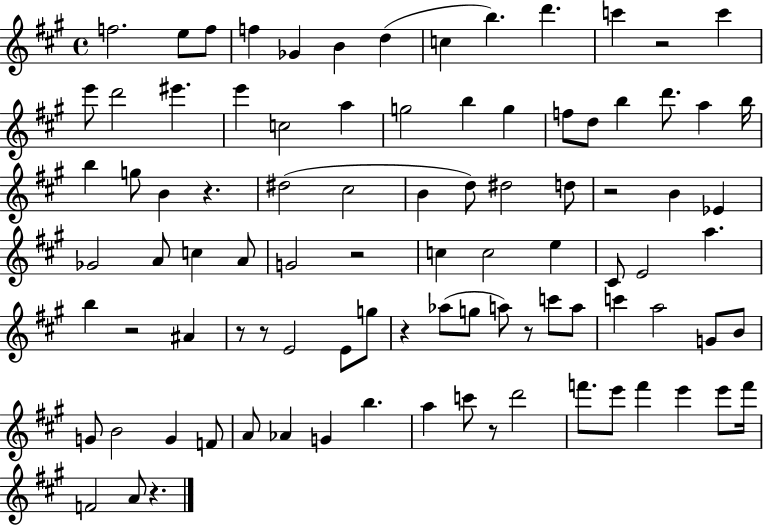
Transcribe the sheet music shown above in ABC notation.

X:1
T:
M:C
L:1/8
K:A
=f6 e =f | =f2 _G2 B2 (d2 | =c2 b3) d'3 | =c'2 z4 =c'2 |
e' d'4 ^e'3 | e'2 =c4 a2 | =g4 b2 =g2 | =f d b2 d'3/2 a2 b/2 |
b2 =g B2 z3 | (^d4 c4 | B2 d) ^d4 =d | z4 B2 _E2 |
_G4 A =c2 A | =G4 z4 | =c2 =c4 e2 | C E4 a3 |
b2 z4 ^A2 | z z E4 E =g | z2 (_a =g =a) z =c' =a | =c'2 a4 =G B |
=G B4 =G2 =F | A _A2 =G2 b3 | a2 =c' z d'4 | =f'3/2 e' =f'2 e'2 e' =f'/2 |
=F4 A z3 |]